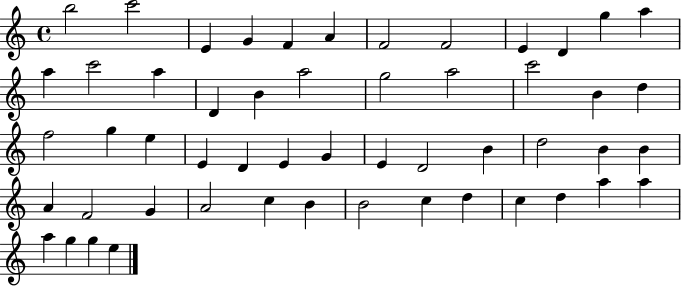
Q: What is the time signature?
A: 4/4